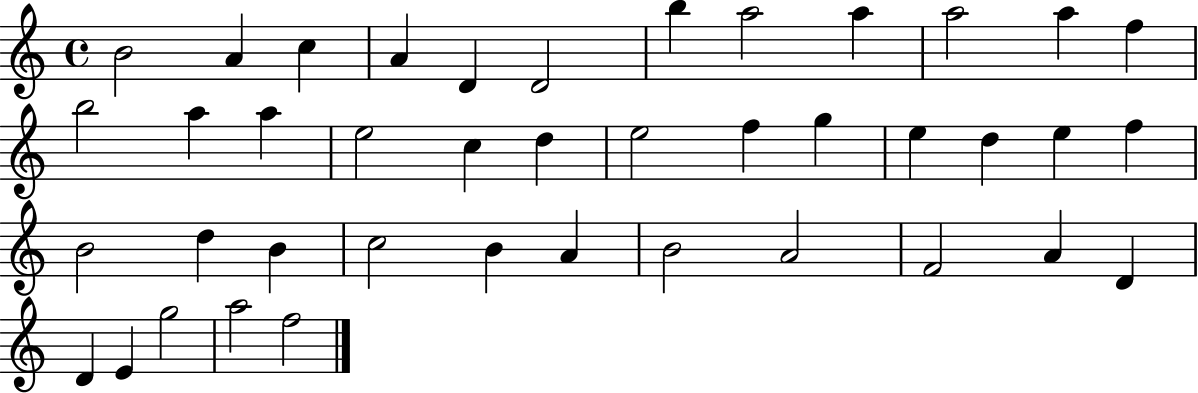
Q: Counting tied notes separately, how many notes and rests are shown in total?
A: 41